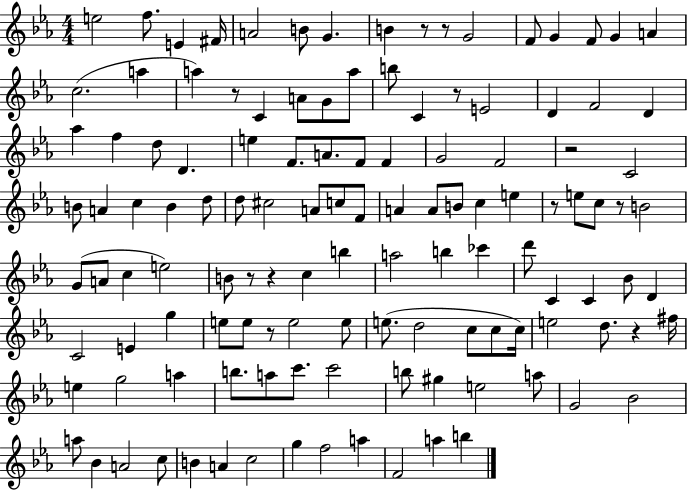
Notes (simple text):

E5/h F5/e. E4/q F#4/s A4/h B4/e G4/q. B4/q R/e R/e G4/h F4/e G4/q F4/e G4/q A4/q C5/h. A5/q A5/q R/e C4/q A4/e G4/e A5/e B5/e C4/q R/e E4/h D4/q F4/h D4/q Ab5/q F5/q D5/e D4/q. E5/q F4/e. A4/e. F4/e F4/q G4/h F4/h R/h C4/h B4/e A4/q C5/q B4/q D5/e D5/e C#5/h A4/e C5/e F4/e A4/q A4/e B4/e C5/q E5/q R/e E5/e C5/e R/e B4/h G4/e A4/e C5/q E5/h B4/e R/e R/q C5/q B5/q A5/h B5/q Cb6/q D6/e C4/q C4/q Bb4/e D4/q C4/h E4/q G5/q E5/e E5/e R/e E5/h E5/e E5/e. D5/h C5/e C5/e C5/s E5/h D5/e. R/q F#5/s E5/q G5/h A5/q B5/e. A5/e C6/e. C6/h B5/e G#5/q E5/h A5/e G4/h Bb4/h A5/e Bb4/q A4/h C5/e B4/q A4/q C5/h G5/q F5/h A5/q F4/h A5/q B5/q